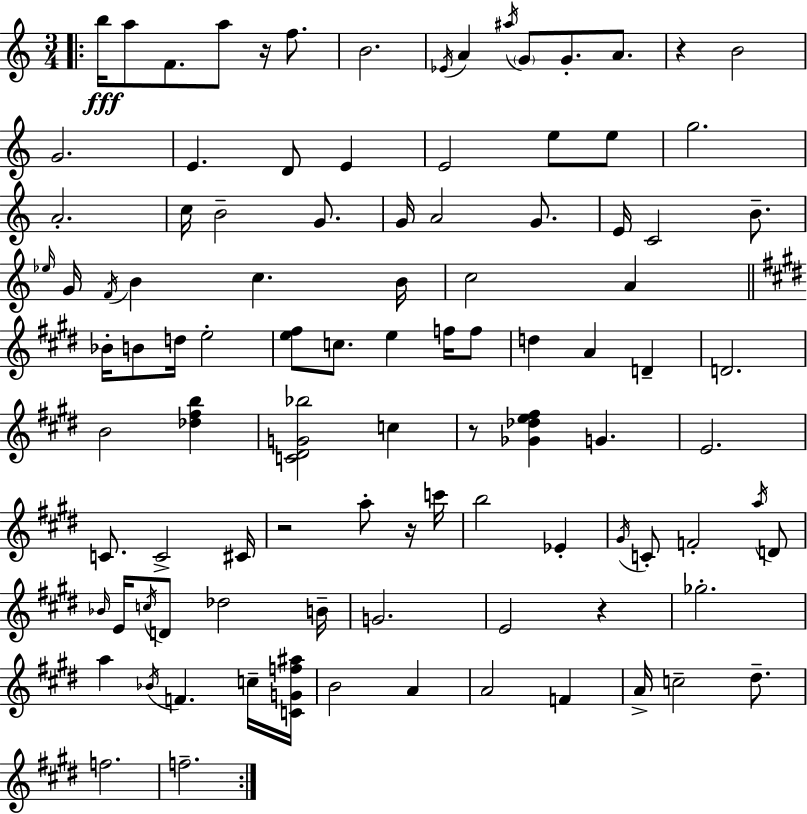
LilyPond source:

{
  \clef treble
  \numericTimeSignature
  \time 3/4
  \key c \major
  \repeat volta 2 { \bar ".|:" b''16\fff a''8 f'8. a''8 r16 f''8. | b'2. | \acciaccatura { ees'16 } a'4 \acciaccatura { ais''16 } \parenthesize g'8 g'8.-. a'8. | r4 b'2 | \break g'2. | e'4. d'8 e'4 | e'2 e''8 e''8 | g''2. | \break a'2.-. | c''16 b'2-- g'8. | g'16 a'2 g'8. | e'16 c'2 b'8.-- | \break \grace { ees''16 } g'16 \acciaccatura { f'16 } b'4 c''4. b'16 | c''2 a'4 | \bar "||" \break \key e \major bes'16-. b'8 d''16 e''2-. | <e'' fis''>8 c''8. e''4 f''16 f''8 | d''4 a'4 d'4-- | d'2. | \break b'2 <des'' fis'' b''>4 | <c' dis' g' bes''>2 c''4 | r8 <ges' des'' e'' fis''>4 g'4. | e'2. | \break c'8. c'2-> cis'16 | r2 a''8-. r16 c'''16 | b''2 ees'4-. | \acciaccatura { gis'16 } c'8-. f'2-. \acciaccatura { a''16 } d'8 | \break \grace { bes'16 } e'16 \acciaccatura { c''16 } d'8 des''2 b'16-- | g'2. | e'2 r4 | ges''2.-. | \break a''4 \acciaccatura { bes'16 } f'4. c''16-- <c' g' f'' ais''>16 | b'2 a'4 | a'2 f'4 | a'16-> c''2-- dis''8.-- | \break f''2. | f''2.-- | }
}